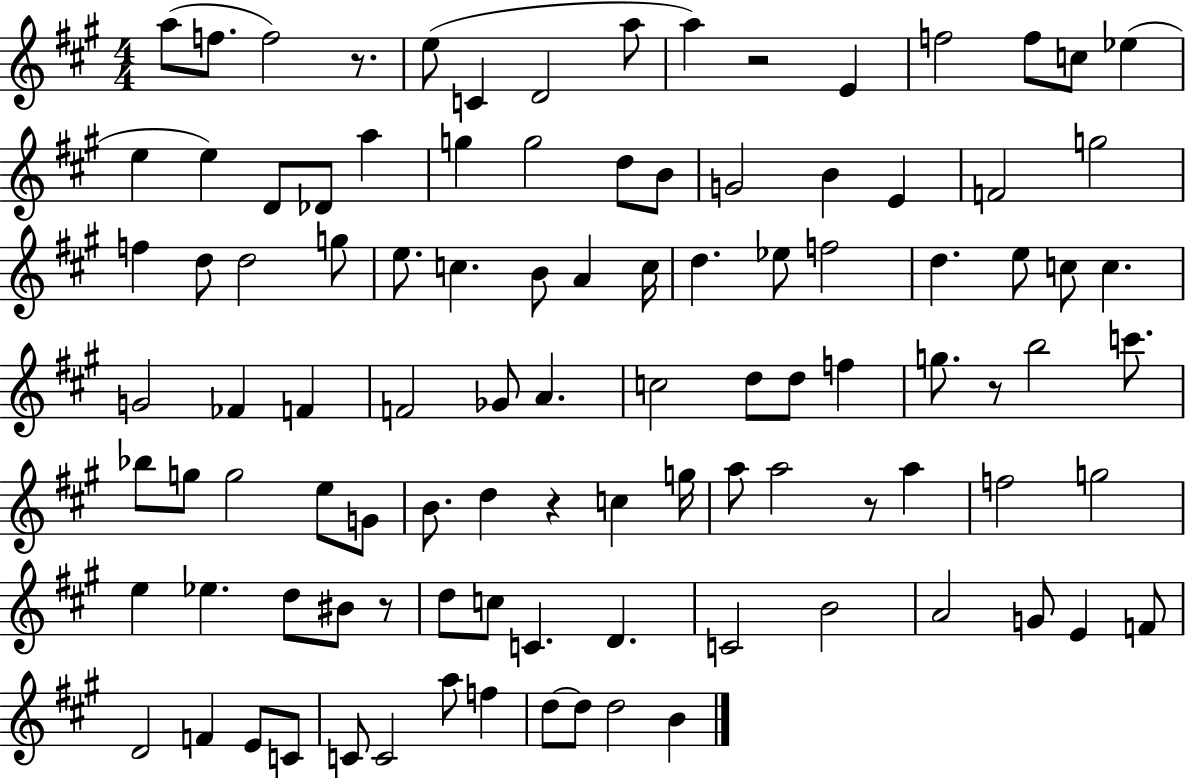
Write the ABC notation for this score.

X:1
T:
M:4/4
L:1/8
K:A
(a =f3/2 =f4) z3/2 | (e =C2 D4 a | a2) z4 E2 | =f4 =f =c (_e2 |
e2 e2) D _D a2 | =g2 =g4 d B | =G4 B2 E2 | =F4 =g4 |
=f2 d d4 =g | e3/2 =c3 B A2 =c/2 | d3 _e =f4 | d3 e =c =c3 |
=G4 _F2 =F2 | =F4 _G A3 | =c4 d d =f2 | =g3/2 z b4 =c'3/2 |
_b =g =g4 e =G | B3/2 d2 z2 =c2 =g/2 | a a4 z a2 | =f4 =g4 |
e2 _e3 d ^B z | d =c =C3 D3 | =C4 B4 | A4 =G E2 =F |
D4 =F2 E =C | =C =C4 a =f2 | d- d d4 B2 |]